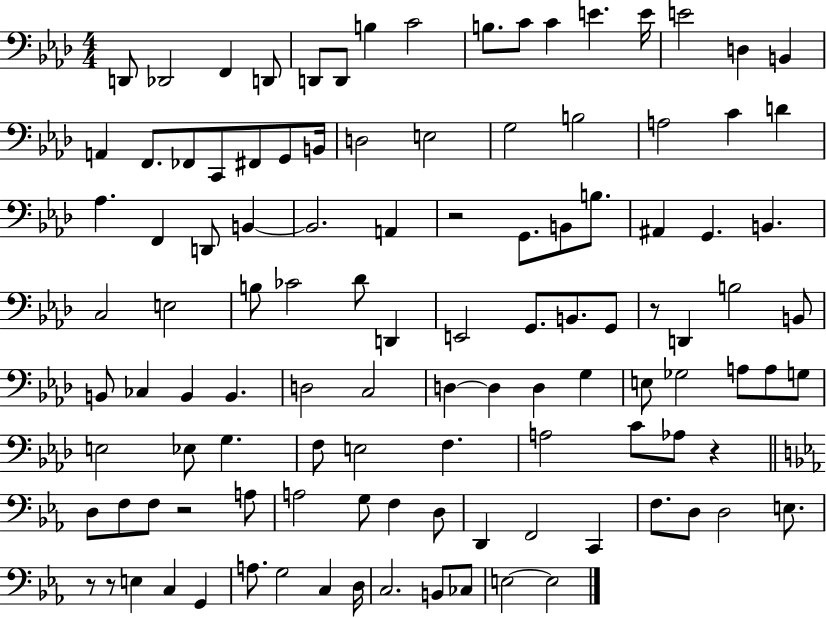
{
  \clef bass
  \numericTimeSignature
  \time 4/4
  \key aes \major
  d,8 des,2 f,4 d,8 | d,8 d,8 b4 c'2 | b8. c'8 c'4 e'4. e'16 | e'2 d4 b,4 | \break a,4 f,8. fes,8 c,8 fis,8 g,8 b,16 | d2 e2 | g2 b2 | a2 c'4 d'4 | \break aes4. f,4 d,8 b,4~ | b,2. a,4 | r2 g,8. b,8 b8. | ais,4 g,4. b,4. | \break c2 e2 | b8 ces'2 des'8 d,4 | e,2 g,8. b,8. g,8 | r8 d,4 b2 b,8 | \break b,8 ces4 b,4 b,4. | d2 c2 | d4~ d4 d4 g4 | e8 ges2 a8 a8 g8 | \break e2 ees8 g4. | f8 e2 f4. | a2 c'8 aes8 r4 | \bar "||" \break \key c \minor d8 f8 f8 r2 a8 | a2 g8 f4 d8 | d,4 f,2 c,4 | f8. d8 d2 e8. | \break r8 r8 e4 c4 g,4 | a8. g2 c4 d16 | c2. b,8 ces8 | e2~ e2 | \break \bar "|."
}